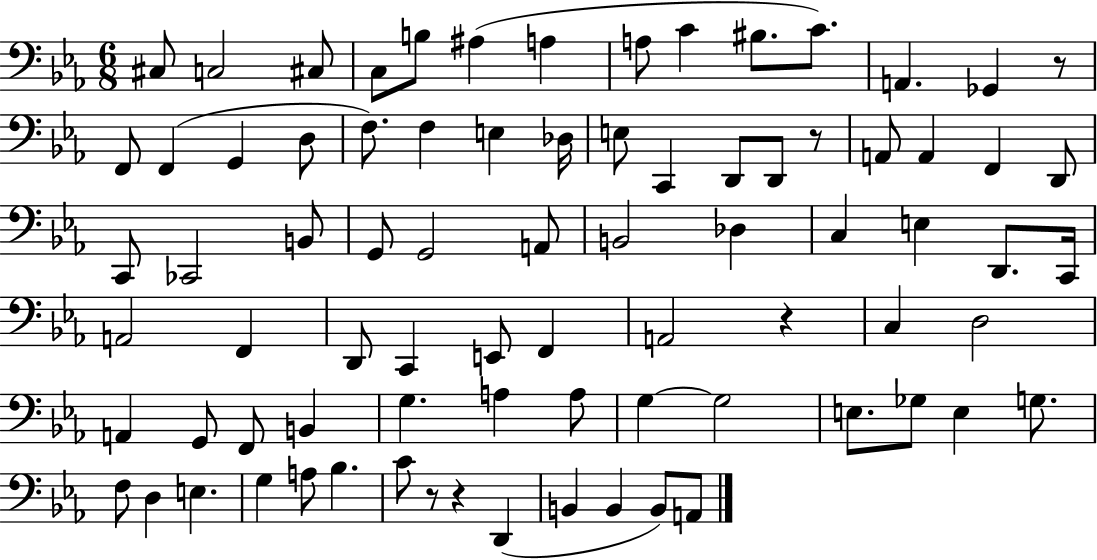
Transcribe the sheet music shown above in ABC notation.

X:1
T:
M:6/8
L:1/8
K:Eb clef=bass
^C, =C,4 ^C, | C, =B, (^A,2 =A,2 | =A, C2 ^B,3/2 C3/2) | =A,,3 _G,,2 z |
F,, (F,,2 G,,2 D, | F,3/2) F,2 =E,2 _D,/2 | =E, C,,2 D,, D,, z | =A,, =A,,2 F,,2 D,, |
C,, _C,,4 =B,, | G,, G,,4 =A,, | =B,,4 _D,2 | C,2 =E,2 D,,3/2 C,,/2 |
=A,,4 F,,2 | D,, C,,2 =E,, F,,2 | =A,,4 z2 | C,2 D,4 |
=A,,2 G,, F,, =B,,2 | G,3 =A,2 =A, | G,2- G,4 | =E,3/2 _G, =E,2 =G,3/2 |
F, D,2 =E,3 | G,2 =A, B,3 | C z z2 (D,,2 | =B,,2 =B,,2 =B,,) =A,, |]